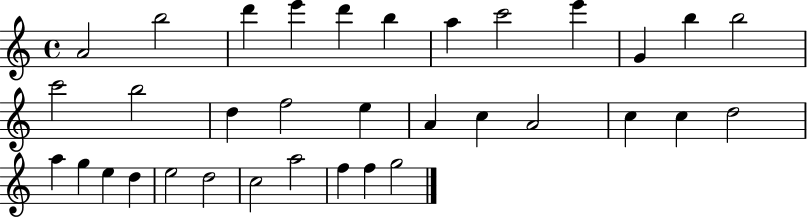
{
  \clef treble
  \time 4/4
  \defaultTimeSignature
  \key c \major
  a'2 b''2 | d'''4 e'''4 d'''4 b''4 | a''4 c'''2 e'''4 | g'4 b''4 b''2 | \break c'''2 b''2 | d''4 f''2 e''4 | a'4 c''4 a'2 | c''4 c''4 d''2 | \break a''4 g''4 e''4 d''4 | e''2 d''2 | c''2 a''2 | f''4 f''4 g''2 | \break \bar "|."
}